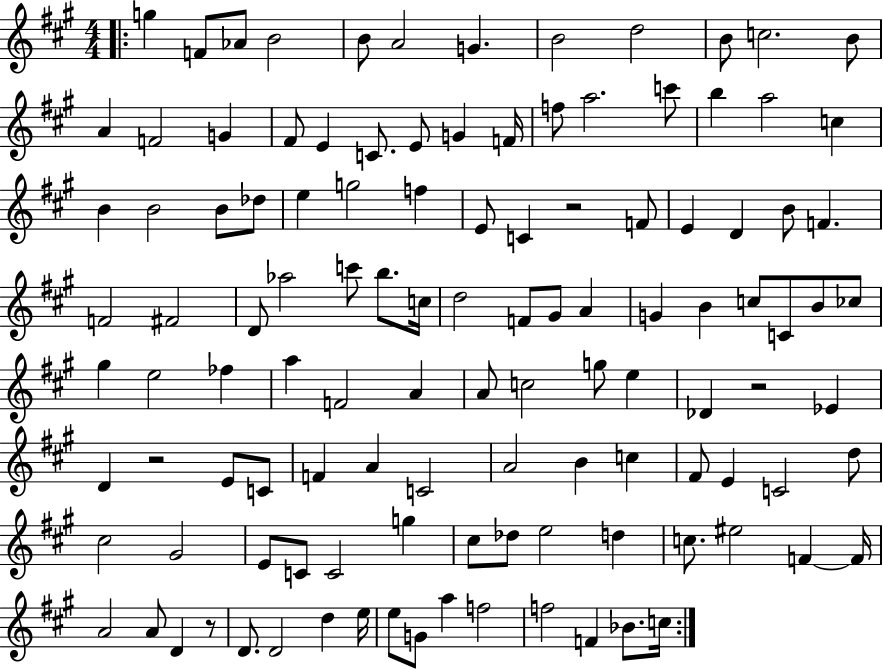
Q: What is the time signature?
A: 4/4